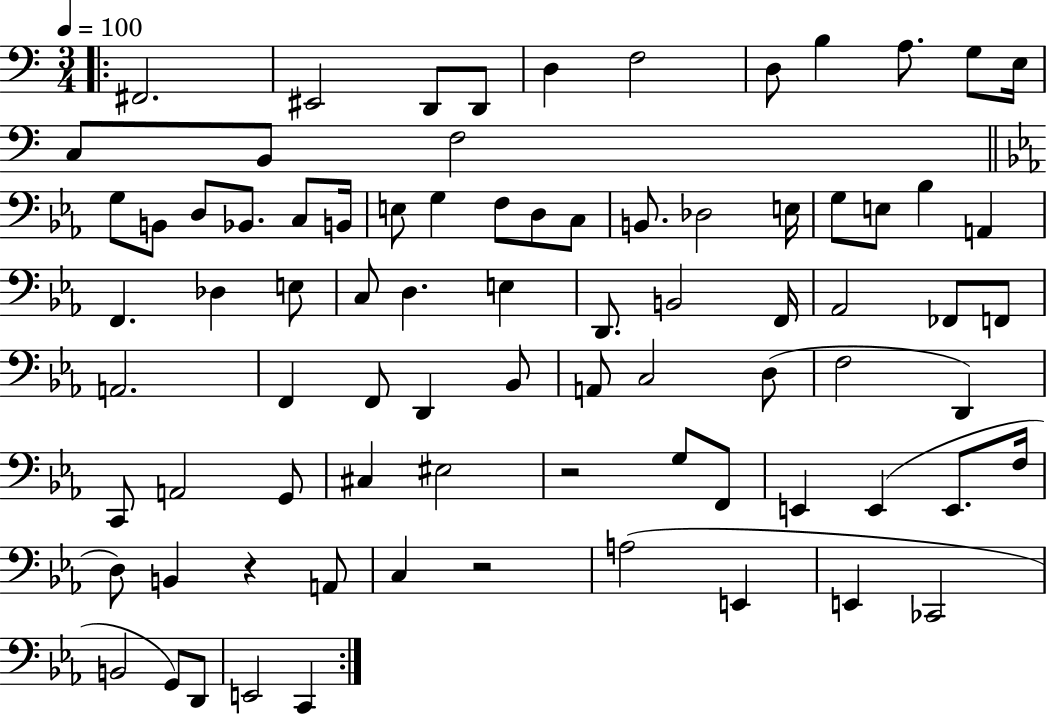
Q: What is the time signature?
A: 3/4